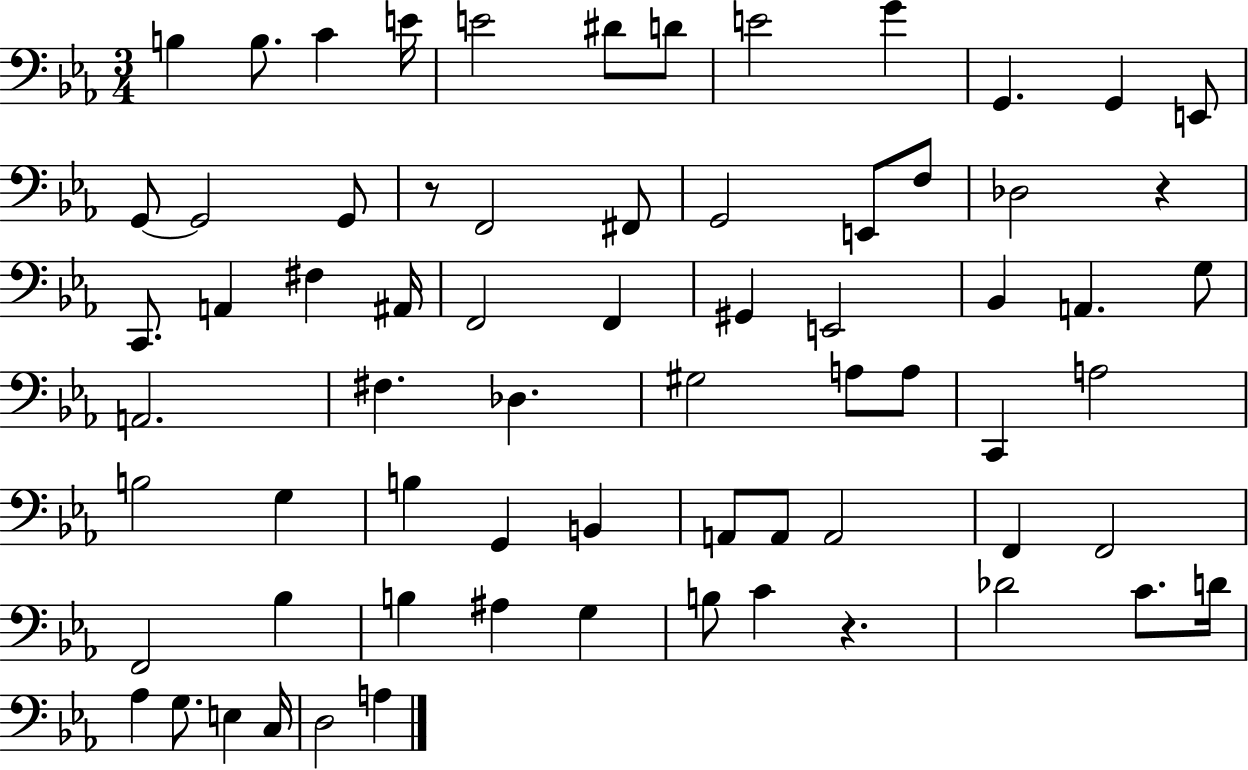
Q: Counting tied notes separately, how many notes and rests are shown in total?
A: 69